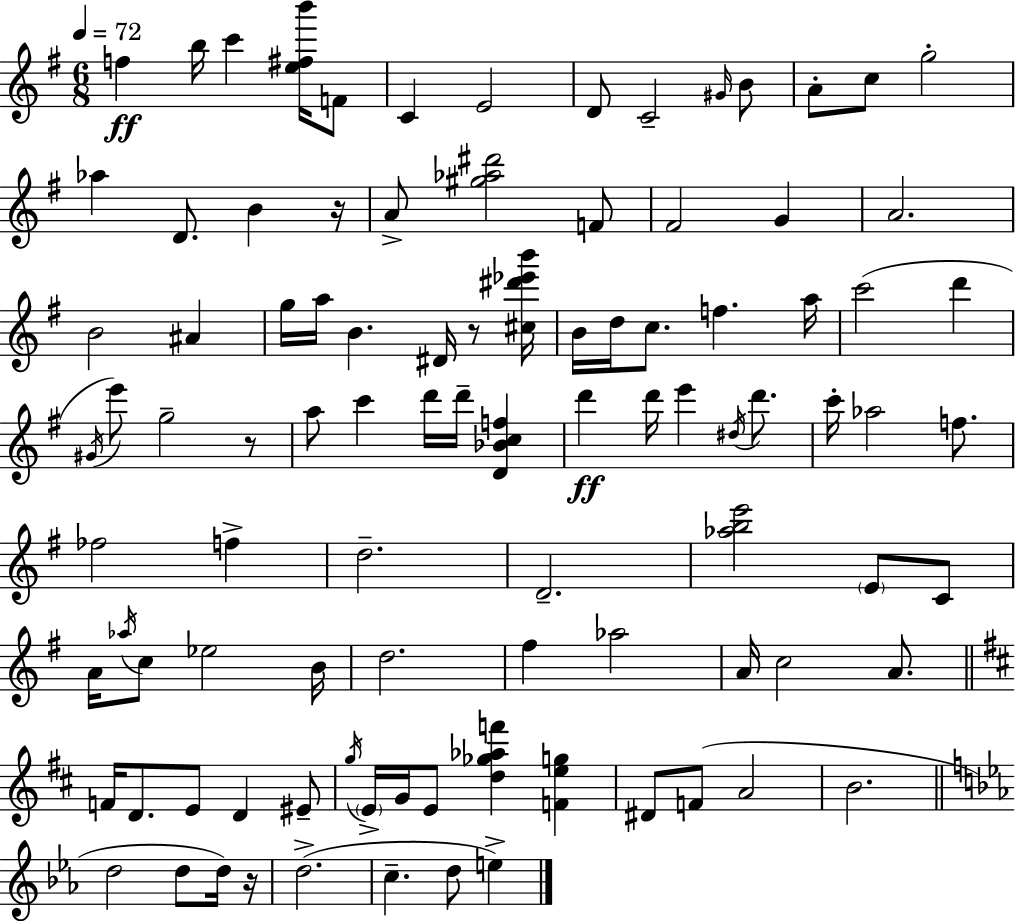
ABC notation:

X:1
T:
M:6/8
L:1/8
Q:1/4=72
K:G
!ff!=f2 b/2 c'2 [e^fb']/2 =F | C2 E4 | D !tenuto!C4 {^G/2} B | .A c .g4 |
_a2 D3/2 B2 z/2 | !accent!A [^g_a^d']4 =F | F4 G2 | A6 |
B4 ^A2 | g/2 a/2 B3 ^D/2 z [^c^d'_e'b']/2 | B/2 d/2 c3/2 =f3 a/2 | (c'4 d'2 |
{/^G/2} e') !tenuto!=g4 z | a c'2 d'/2 !tenuto!d'/2 [D_Bc=f]2 | !ff!d'2 d'/2 e'2 {/^d/2} =d'3/2 | .c'/2 _a4 =f3/2 |
_f4 !accent!=f2 | !tenuto!d6 | !tenuto!D6 | [_abe']4 E C |
A/2 {/_a/2} c _e4 B/2 | d6 | f2 _a4 | A/2 c4 A3/2 ||
K:Bm
=F/2 D3/2 E D2 !tenuto!^E | {/g/2} !accent!E/2 G/2 E [d_g_a=f']2 [=Fe=g]2 | ^D (=F A4 | B6 ||
K:Cm
d4 d d/2) z/2 | (!accent!d6 | !tenuto!c3 d !accent!=e2) |]